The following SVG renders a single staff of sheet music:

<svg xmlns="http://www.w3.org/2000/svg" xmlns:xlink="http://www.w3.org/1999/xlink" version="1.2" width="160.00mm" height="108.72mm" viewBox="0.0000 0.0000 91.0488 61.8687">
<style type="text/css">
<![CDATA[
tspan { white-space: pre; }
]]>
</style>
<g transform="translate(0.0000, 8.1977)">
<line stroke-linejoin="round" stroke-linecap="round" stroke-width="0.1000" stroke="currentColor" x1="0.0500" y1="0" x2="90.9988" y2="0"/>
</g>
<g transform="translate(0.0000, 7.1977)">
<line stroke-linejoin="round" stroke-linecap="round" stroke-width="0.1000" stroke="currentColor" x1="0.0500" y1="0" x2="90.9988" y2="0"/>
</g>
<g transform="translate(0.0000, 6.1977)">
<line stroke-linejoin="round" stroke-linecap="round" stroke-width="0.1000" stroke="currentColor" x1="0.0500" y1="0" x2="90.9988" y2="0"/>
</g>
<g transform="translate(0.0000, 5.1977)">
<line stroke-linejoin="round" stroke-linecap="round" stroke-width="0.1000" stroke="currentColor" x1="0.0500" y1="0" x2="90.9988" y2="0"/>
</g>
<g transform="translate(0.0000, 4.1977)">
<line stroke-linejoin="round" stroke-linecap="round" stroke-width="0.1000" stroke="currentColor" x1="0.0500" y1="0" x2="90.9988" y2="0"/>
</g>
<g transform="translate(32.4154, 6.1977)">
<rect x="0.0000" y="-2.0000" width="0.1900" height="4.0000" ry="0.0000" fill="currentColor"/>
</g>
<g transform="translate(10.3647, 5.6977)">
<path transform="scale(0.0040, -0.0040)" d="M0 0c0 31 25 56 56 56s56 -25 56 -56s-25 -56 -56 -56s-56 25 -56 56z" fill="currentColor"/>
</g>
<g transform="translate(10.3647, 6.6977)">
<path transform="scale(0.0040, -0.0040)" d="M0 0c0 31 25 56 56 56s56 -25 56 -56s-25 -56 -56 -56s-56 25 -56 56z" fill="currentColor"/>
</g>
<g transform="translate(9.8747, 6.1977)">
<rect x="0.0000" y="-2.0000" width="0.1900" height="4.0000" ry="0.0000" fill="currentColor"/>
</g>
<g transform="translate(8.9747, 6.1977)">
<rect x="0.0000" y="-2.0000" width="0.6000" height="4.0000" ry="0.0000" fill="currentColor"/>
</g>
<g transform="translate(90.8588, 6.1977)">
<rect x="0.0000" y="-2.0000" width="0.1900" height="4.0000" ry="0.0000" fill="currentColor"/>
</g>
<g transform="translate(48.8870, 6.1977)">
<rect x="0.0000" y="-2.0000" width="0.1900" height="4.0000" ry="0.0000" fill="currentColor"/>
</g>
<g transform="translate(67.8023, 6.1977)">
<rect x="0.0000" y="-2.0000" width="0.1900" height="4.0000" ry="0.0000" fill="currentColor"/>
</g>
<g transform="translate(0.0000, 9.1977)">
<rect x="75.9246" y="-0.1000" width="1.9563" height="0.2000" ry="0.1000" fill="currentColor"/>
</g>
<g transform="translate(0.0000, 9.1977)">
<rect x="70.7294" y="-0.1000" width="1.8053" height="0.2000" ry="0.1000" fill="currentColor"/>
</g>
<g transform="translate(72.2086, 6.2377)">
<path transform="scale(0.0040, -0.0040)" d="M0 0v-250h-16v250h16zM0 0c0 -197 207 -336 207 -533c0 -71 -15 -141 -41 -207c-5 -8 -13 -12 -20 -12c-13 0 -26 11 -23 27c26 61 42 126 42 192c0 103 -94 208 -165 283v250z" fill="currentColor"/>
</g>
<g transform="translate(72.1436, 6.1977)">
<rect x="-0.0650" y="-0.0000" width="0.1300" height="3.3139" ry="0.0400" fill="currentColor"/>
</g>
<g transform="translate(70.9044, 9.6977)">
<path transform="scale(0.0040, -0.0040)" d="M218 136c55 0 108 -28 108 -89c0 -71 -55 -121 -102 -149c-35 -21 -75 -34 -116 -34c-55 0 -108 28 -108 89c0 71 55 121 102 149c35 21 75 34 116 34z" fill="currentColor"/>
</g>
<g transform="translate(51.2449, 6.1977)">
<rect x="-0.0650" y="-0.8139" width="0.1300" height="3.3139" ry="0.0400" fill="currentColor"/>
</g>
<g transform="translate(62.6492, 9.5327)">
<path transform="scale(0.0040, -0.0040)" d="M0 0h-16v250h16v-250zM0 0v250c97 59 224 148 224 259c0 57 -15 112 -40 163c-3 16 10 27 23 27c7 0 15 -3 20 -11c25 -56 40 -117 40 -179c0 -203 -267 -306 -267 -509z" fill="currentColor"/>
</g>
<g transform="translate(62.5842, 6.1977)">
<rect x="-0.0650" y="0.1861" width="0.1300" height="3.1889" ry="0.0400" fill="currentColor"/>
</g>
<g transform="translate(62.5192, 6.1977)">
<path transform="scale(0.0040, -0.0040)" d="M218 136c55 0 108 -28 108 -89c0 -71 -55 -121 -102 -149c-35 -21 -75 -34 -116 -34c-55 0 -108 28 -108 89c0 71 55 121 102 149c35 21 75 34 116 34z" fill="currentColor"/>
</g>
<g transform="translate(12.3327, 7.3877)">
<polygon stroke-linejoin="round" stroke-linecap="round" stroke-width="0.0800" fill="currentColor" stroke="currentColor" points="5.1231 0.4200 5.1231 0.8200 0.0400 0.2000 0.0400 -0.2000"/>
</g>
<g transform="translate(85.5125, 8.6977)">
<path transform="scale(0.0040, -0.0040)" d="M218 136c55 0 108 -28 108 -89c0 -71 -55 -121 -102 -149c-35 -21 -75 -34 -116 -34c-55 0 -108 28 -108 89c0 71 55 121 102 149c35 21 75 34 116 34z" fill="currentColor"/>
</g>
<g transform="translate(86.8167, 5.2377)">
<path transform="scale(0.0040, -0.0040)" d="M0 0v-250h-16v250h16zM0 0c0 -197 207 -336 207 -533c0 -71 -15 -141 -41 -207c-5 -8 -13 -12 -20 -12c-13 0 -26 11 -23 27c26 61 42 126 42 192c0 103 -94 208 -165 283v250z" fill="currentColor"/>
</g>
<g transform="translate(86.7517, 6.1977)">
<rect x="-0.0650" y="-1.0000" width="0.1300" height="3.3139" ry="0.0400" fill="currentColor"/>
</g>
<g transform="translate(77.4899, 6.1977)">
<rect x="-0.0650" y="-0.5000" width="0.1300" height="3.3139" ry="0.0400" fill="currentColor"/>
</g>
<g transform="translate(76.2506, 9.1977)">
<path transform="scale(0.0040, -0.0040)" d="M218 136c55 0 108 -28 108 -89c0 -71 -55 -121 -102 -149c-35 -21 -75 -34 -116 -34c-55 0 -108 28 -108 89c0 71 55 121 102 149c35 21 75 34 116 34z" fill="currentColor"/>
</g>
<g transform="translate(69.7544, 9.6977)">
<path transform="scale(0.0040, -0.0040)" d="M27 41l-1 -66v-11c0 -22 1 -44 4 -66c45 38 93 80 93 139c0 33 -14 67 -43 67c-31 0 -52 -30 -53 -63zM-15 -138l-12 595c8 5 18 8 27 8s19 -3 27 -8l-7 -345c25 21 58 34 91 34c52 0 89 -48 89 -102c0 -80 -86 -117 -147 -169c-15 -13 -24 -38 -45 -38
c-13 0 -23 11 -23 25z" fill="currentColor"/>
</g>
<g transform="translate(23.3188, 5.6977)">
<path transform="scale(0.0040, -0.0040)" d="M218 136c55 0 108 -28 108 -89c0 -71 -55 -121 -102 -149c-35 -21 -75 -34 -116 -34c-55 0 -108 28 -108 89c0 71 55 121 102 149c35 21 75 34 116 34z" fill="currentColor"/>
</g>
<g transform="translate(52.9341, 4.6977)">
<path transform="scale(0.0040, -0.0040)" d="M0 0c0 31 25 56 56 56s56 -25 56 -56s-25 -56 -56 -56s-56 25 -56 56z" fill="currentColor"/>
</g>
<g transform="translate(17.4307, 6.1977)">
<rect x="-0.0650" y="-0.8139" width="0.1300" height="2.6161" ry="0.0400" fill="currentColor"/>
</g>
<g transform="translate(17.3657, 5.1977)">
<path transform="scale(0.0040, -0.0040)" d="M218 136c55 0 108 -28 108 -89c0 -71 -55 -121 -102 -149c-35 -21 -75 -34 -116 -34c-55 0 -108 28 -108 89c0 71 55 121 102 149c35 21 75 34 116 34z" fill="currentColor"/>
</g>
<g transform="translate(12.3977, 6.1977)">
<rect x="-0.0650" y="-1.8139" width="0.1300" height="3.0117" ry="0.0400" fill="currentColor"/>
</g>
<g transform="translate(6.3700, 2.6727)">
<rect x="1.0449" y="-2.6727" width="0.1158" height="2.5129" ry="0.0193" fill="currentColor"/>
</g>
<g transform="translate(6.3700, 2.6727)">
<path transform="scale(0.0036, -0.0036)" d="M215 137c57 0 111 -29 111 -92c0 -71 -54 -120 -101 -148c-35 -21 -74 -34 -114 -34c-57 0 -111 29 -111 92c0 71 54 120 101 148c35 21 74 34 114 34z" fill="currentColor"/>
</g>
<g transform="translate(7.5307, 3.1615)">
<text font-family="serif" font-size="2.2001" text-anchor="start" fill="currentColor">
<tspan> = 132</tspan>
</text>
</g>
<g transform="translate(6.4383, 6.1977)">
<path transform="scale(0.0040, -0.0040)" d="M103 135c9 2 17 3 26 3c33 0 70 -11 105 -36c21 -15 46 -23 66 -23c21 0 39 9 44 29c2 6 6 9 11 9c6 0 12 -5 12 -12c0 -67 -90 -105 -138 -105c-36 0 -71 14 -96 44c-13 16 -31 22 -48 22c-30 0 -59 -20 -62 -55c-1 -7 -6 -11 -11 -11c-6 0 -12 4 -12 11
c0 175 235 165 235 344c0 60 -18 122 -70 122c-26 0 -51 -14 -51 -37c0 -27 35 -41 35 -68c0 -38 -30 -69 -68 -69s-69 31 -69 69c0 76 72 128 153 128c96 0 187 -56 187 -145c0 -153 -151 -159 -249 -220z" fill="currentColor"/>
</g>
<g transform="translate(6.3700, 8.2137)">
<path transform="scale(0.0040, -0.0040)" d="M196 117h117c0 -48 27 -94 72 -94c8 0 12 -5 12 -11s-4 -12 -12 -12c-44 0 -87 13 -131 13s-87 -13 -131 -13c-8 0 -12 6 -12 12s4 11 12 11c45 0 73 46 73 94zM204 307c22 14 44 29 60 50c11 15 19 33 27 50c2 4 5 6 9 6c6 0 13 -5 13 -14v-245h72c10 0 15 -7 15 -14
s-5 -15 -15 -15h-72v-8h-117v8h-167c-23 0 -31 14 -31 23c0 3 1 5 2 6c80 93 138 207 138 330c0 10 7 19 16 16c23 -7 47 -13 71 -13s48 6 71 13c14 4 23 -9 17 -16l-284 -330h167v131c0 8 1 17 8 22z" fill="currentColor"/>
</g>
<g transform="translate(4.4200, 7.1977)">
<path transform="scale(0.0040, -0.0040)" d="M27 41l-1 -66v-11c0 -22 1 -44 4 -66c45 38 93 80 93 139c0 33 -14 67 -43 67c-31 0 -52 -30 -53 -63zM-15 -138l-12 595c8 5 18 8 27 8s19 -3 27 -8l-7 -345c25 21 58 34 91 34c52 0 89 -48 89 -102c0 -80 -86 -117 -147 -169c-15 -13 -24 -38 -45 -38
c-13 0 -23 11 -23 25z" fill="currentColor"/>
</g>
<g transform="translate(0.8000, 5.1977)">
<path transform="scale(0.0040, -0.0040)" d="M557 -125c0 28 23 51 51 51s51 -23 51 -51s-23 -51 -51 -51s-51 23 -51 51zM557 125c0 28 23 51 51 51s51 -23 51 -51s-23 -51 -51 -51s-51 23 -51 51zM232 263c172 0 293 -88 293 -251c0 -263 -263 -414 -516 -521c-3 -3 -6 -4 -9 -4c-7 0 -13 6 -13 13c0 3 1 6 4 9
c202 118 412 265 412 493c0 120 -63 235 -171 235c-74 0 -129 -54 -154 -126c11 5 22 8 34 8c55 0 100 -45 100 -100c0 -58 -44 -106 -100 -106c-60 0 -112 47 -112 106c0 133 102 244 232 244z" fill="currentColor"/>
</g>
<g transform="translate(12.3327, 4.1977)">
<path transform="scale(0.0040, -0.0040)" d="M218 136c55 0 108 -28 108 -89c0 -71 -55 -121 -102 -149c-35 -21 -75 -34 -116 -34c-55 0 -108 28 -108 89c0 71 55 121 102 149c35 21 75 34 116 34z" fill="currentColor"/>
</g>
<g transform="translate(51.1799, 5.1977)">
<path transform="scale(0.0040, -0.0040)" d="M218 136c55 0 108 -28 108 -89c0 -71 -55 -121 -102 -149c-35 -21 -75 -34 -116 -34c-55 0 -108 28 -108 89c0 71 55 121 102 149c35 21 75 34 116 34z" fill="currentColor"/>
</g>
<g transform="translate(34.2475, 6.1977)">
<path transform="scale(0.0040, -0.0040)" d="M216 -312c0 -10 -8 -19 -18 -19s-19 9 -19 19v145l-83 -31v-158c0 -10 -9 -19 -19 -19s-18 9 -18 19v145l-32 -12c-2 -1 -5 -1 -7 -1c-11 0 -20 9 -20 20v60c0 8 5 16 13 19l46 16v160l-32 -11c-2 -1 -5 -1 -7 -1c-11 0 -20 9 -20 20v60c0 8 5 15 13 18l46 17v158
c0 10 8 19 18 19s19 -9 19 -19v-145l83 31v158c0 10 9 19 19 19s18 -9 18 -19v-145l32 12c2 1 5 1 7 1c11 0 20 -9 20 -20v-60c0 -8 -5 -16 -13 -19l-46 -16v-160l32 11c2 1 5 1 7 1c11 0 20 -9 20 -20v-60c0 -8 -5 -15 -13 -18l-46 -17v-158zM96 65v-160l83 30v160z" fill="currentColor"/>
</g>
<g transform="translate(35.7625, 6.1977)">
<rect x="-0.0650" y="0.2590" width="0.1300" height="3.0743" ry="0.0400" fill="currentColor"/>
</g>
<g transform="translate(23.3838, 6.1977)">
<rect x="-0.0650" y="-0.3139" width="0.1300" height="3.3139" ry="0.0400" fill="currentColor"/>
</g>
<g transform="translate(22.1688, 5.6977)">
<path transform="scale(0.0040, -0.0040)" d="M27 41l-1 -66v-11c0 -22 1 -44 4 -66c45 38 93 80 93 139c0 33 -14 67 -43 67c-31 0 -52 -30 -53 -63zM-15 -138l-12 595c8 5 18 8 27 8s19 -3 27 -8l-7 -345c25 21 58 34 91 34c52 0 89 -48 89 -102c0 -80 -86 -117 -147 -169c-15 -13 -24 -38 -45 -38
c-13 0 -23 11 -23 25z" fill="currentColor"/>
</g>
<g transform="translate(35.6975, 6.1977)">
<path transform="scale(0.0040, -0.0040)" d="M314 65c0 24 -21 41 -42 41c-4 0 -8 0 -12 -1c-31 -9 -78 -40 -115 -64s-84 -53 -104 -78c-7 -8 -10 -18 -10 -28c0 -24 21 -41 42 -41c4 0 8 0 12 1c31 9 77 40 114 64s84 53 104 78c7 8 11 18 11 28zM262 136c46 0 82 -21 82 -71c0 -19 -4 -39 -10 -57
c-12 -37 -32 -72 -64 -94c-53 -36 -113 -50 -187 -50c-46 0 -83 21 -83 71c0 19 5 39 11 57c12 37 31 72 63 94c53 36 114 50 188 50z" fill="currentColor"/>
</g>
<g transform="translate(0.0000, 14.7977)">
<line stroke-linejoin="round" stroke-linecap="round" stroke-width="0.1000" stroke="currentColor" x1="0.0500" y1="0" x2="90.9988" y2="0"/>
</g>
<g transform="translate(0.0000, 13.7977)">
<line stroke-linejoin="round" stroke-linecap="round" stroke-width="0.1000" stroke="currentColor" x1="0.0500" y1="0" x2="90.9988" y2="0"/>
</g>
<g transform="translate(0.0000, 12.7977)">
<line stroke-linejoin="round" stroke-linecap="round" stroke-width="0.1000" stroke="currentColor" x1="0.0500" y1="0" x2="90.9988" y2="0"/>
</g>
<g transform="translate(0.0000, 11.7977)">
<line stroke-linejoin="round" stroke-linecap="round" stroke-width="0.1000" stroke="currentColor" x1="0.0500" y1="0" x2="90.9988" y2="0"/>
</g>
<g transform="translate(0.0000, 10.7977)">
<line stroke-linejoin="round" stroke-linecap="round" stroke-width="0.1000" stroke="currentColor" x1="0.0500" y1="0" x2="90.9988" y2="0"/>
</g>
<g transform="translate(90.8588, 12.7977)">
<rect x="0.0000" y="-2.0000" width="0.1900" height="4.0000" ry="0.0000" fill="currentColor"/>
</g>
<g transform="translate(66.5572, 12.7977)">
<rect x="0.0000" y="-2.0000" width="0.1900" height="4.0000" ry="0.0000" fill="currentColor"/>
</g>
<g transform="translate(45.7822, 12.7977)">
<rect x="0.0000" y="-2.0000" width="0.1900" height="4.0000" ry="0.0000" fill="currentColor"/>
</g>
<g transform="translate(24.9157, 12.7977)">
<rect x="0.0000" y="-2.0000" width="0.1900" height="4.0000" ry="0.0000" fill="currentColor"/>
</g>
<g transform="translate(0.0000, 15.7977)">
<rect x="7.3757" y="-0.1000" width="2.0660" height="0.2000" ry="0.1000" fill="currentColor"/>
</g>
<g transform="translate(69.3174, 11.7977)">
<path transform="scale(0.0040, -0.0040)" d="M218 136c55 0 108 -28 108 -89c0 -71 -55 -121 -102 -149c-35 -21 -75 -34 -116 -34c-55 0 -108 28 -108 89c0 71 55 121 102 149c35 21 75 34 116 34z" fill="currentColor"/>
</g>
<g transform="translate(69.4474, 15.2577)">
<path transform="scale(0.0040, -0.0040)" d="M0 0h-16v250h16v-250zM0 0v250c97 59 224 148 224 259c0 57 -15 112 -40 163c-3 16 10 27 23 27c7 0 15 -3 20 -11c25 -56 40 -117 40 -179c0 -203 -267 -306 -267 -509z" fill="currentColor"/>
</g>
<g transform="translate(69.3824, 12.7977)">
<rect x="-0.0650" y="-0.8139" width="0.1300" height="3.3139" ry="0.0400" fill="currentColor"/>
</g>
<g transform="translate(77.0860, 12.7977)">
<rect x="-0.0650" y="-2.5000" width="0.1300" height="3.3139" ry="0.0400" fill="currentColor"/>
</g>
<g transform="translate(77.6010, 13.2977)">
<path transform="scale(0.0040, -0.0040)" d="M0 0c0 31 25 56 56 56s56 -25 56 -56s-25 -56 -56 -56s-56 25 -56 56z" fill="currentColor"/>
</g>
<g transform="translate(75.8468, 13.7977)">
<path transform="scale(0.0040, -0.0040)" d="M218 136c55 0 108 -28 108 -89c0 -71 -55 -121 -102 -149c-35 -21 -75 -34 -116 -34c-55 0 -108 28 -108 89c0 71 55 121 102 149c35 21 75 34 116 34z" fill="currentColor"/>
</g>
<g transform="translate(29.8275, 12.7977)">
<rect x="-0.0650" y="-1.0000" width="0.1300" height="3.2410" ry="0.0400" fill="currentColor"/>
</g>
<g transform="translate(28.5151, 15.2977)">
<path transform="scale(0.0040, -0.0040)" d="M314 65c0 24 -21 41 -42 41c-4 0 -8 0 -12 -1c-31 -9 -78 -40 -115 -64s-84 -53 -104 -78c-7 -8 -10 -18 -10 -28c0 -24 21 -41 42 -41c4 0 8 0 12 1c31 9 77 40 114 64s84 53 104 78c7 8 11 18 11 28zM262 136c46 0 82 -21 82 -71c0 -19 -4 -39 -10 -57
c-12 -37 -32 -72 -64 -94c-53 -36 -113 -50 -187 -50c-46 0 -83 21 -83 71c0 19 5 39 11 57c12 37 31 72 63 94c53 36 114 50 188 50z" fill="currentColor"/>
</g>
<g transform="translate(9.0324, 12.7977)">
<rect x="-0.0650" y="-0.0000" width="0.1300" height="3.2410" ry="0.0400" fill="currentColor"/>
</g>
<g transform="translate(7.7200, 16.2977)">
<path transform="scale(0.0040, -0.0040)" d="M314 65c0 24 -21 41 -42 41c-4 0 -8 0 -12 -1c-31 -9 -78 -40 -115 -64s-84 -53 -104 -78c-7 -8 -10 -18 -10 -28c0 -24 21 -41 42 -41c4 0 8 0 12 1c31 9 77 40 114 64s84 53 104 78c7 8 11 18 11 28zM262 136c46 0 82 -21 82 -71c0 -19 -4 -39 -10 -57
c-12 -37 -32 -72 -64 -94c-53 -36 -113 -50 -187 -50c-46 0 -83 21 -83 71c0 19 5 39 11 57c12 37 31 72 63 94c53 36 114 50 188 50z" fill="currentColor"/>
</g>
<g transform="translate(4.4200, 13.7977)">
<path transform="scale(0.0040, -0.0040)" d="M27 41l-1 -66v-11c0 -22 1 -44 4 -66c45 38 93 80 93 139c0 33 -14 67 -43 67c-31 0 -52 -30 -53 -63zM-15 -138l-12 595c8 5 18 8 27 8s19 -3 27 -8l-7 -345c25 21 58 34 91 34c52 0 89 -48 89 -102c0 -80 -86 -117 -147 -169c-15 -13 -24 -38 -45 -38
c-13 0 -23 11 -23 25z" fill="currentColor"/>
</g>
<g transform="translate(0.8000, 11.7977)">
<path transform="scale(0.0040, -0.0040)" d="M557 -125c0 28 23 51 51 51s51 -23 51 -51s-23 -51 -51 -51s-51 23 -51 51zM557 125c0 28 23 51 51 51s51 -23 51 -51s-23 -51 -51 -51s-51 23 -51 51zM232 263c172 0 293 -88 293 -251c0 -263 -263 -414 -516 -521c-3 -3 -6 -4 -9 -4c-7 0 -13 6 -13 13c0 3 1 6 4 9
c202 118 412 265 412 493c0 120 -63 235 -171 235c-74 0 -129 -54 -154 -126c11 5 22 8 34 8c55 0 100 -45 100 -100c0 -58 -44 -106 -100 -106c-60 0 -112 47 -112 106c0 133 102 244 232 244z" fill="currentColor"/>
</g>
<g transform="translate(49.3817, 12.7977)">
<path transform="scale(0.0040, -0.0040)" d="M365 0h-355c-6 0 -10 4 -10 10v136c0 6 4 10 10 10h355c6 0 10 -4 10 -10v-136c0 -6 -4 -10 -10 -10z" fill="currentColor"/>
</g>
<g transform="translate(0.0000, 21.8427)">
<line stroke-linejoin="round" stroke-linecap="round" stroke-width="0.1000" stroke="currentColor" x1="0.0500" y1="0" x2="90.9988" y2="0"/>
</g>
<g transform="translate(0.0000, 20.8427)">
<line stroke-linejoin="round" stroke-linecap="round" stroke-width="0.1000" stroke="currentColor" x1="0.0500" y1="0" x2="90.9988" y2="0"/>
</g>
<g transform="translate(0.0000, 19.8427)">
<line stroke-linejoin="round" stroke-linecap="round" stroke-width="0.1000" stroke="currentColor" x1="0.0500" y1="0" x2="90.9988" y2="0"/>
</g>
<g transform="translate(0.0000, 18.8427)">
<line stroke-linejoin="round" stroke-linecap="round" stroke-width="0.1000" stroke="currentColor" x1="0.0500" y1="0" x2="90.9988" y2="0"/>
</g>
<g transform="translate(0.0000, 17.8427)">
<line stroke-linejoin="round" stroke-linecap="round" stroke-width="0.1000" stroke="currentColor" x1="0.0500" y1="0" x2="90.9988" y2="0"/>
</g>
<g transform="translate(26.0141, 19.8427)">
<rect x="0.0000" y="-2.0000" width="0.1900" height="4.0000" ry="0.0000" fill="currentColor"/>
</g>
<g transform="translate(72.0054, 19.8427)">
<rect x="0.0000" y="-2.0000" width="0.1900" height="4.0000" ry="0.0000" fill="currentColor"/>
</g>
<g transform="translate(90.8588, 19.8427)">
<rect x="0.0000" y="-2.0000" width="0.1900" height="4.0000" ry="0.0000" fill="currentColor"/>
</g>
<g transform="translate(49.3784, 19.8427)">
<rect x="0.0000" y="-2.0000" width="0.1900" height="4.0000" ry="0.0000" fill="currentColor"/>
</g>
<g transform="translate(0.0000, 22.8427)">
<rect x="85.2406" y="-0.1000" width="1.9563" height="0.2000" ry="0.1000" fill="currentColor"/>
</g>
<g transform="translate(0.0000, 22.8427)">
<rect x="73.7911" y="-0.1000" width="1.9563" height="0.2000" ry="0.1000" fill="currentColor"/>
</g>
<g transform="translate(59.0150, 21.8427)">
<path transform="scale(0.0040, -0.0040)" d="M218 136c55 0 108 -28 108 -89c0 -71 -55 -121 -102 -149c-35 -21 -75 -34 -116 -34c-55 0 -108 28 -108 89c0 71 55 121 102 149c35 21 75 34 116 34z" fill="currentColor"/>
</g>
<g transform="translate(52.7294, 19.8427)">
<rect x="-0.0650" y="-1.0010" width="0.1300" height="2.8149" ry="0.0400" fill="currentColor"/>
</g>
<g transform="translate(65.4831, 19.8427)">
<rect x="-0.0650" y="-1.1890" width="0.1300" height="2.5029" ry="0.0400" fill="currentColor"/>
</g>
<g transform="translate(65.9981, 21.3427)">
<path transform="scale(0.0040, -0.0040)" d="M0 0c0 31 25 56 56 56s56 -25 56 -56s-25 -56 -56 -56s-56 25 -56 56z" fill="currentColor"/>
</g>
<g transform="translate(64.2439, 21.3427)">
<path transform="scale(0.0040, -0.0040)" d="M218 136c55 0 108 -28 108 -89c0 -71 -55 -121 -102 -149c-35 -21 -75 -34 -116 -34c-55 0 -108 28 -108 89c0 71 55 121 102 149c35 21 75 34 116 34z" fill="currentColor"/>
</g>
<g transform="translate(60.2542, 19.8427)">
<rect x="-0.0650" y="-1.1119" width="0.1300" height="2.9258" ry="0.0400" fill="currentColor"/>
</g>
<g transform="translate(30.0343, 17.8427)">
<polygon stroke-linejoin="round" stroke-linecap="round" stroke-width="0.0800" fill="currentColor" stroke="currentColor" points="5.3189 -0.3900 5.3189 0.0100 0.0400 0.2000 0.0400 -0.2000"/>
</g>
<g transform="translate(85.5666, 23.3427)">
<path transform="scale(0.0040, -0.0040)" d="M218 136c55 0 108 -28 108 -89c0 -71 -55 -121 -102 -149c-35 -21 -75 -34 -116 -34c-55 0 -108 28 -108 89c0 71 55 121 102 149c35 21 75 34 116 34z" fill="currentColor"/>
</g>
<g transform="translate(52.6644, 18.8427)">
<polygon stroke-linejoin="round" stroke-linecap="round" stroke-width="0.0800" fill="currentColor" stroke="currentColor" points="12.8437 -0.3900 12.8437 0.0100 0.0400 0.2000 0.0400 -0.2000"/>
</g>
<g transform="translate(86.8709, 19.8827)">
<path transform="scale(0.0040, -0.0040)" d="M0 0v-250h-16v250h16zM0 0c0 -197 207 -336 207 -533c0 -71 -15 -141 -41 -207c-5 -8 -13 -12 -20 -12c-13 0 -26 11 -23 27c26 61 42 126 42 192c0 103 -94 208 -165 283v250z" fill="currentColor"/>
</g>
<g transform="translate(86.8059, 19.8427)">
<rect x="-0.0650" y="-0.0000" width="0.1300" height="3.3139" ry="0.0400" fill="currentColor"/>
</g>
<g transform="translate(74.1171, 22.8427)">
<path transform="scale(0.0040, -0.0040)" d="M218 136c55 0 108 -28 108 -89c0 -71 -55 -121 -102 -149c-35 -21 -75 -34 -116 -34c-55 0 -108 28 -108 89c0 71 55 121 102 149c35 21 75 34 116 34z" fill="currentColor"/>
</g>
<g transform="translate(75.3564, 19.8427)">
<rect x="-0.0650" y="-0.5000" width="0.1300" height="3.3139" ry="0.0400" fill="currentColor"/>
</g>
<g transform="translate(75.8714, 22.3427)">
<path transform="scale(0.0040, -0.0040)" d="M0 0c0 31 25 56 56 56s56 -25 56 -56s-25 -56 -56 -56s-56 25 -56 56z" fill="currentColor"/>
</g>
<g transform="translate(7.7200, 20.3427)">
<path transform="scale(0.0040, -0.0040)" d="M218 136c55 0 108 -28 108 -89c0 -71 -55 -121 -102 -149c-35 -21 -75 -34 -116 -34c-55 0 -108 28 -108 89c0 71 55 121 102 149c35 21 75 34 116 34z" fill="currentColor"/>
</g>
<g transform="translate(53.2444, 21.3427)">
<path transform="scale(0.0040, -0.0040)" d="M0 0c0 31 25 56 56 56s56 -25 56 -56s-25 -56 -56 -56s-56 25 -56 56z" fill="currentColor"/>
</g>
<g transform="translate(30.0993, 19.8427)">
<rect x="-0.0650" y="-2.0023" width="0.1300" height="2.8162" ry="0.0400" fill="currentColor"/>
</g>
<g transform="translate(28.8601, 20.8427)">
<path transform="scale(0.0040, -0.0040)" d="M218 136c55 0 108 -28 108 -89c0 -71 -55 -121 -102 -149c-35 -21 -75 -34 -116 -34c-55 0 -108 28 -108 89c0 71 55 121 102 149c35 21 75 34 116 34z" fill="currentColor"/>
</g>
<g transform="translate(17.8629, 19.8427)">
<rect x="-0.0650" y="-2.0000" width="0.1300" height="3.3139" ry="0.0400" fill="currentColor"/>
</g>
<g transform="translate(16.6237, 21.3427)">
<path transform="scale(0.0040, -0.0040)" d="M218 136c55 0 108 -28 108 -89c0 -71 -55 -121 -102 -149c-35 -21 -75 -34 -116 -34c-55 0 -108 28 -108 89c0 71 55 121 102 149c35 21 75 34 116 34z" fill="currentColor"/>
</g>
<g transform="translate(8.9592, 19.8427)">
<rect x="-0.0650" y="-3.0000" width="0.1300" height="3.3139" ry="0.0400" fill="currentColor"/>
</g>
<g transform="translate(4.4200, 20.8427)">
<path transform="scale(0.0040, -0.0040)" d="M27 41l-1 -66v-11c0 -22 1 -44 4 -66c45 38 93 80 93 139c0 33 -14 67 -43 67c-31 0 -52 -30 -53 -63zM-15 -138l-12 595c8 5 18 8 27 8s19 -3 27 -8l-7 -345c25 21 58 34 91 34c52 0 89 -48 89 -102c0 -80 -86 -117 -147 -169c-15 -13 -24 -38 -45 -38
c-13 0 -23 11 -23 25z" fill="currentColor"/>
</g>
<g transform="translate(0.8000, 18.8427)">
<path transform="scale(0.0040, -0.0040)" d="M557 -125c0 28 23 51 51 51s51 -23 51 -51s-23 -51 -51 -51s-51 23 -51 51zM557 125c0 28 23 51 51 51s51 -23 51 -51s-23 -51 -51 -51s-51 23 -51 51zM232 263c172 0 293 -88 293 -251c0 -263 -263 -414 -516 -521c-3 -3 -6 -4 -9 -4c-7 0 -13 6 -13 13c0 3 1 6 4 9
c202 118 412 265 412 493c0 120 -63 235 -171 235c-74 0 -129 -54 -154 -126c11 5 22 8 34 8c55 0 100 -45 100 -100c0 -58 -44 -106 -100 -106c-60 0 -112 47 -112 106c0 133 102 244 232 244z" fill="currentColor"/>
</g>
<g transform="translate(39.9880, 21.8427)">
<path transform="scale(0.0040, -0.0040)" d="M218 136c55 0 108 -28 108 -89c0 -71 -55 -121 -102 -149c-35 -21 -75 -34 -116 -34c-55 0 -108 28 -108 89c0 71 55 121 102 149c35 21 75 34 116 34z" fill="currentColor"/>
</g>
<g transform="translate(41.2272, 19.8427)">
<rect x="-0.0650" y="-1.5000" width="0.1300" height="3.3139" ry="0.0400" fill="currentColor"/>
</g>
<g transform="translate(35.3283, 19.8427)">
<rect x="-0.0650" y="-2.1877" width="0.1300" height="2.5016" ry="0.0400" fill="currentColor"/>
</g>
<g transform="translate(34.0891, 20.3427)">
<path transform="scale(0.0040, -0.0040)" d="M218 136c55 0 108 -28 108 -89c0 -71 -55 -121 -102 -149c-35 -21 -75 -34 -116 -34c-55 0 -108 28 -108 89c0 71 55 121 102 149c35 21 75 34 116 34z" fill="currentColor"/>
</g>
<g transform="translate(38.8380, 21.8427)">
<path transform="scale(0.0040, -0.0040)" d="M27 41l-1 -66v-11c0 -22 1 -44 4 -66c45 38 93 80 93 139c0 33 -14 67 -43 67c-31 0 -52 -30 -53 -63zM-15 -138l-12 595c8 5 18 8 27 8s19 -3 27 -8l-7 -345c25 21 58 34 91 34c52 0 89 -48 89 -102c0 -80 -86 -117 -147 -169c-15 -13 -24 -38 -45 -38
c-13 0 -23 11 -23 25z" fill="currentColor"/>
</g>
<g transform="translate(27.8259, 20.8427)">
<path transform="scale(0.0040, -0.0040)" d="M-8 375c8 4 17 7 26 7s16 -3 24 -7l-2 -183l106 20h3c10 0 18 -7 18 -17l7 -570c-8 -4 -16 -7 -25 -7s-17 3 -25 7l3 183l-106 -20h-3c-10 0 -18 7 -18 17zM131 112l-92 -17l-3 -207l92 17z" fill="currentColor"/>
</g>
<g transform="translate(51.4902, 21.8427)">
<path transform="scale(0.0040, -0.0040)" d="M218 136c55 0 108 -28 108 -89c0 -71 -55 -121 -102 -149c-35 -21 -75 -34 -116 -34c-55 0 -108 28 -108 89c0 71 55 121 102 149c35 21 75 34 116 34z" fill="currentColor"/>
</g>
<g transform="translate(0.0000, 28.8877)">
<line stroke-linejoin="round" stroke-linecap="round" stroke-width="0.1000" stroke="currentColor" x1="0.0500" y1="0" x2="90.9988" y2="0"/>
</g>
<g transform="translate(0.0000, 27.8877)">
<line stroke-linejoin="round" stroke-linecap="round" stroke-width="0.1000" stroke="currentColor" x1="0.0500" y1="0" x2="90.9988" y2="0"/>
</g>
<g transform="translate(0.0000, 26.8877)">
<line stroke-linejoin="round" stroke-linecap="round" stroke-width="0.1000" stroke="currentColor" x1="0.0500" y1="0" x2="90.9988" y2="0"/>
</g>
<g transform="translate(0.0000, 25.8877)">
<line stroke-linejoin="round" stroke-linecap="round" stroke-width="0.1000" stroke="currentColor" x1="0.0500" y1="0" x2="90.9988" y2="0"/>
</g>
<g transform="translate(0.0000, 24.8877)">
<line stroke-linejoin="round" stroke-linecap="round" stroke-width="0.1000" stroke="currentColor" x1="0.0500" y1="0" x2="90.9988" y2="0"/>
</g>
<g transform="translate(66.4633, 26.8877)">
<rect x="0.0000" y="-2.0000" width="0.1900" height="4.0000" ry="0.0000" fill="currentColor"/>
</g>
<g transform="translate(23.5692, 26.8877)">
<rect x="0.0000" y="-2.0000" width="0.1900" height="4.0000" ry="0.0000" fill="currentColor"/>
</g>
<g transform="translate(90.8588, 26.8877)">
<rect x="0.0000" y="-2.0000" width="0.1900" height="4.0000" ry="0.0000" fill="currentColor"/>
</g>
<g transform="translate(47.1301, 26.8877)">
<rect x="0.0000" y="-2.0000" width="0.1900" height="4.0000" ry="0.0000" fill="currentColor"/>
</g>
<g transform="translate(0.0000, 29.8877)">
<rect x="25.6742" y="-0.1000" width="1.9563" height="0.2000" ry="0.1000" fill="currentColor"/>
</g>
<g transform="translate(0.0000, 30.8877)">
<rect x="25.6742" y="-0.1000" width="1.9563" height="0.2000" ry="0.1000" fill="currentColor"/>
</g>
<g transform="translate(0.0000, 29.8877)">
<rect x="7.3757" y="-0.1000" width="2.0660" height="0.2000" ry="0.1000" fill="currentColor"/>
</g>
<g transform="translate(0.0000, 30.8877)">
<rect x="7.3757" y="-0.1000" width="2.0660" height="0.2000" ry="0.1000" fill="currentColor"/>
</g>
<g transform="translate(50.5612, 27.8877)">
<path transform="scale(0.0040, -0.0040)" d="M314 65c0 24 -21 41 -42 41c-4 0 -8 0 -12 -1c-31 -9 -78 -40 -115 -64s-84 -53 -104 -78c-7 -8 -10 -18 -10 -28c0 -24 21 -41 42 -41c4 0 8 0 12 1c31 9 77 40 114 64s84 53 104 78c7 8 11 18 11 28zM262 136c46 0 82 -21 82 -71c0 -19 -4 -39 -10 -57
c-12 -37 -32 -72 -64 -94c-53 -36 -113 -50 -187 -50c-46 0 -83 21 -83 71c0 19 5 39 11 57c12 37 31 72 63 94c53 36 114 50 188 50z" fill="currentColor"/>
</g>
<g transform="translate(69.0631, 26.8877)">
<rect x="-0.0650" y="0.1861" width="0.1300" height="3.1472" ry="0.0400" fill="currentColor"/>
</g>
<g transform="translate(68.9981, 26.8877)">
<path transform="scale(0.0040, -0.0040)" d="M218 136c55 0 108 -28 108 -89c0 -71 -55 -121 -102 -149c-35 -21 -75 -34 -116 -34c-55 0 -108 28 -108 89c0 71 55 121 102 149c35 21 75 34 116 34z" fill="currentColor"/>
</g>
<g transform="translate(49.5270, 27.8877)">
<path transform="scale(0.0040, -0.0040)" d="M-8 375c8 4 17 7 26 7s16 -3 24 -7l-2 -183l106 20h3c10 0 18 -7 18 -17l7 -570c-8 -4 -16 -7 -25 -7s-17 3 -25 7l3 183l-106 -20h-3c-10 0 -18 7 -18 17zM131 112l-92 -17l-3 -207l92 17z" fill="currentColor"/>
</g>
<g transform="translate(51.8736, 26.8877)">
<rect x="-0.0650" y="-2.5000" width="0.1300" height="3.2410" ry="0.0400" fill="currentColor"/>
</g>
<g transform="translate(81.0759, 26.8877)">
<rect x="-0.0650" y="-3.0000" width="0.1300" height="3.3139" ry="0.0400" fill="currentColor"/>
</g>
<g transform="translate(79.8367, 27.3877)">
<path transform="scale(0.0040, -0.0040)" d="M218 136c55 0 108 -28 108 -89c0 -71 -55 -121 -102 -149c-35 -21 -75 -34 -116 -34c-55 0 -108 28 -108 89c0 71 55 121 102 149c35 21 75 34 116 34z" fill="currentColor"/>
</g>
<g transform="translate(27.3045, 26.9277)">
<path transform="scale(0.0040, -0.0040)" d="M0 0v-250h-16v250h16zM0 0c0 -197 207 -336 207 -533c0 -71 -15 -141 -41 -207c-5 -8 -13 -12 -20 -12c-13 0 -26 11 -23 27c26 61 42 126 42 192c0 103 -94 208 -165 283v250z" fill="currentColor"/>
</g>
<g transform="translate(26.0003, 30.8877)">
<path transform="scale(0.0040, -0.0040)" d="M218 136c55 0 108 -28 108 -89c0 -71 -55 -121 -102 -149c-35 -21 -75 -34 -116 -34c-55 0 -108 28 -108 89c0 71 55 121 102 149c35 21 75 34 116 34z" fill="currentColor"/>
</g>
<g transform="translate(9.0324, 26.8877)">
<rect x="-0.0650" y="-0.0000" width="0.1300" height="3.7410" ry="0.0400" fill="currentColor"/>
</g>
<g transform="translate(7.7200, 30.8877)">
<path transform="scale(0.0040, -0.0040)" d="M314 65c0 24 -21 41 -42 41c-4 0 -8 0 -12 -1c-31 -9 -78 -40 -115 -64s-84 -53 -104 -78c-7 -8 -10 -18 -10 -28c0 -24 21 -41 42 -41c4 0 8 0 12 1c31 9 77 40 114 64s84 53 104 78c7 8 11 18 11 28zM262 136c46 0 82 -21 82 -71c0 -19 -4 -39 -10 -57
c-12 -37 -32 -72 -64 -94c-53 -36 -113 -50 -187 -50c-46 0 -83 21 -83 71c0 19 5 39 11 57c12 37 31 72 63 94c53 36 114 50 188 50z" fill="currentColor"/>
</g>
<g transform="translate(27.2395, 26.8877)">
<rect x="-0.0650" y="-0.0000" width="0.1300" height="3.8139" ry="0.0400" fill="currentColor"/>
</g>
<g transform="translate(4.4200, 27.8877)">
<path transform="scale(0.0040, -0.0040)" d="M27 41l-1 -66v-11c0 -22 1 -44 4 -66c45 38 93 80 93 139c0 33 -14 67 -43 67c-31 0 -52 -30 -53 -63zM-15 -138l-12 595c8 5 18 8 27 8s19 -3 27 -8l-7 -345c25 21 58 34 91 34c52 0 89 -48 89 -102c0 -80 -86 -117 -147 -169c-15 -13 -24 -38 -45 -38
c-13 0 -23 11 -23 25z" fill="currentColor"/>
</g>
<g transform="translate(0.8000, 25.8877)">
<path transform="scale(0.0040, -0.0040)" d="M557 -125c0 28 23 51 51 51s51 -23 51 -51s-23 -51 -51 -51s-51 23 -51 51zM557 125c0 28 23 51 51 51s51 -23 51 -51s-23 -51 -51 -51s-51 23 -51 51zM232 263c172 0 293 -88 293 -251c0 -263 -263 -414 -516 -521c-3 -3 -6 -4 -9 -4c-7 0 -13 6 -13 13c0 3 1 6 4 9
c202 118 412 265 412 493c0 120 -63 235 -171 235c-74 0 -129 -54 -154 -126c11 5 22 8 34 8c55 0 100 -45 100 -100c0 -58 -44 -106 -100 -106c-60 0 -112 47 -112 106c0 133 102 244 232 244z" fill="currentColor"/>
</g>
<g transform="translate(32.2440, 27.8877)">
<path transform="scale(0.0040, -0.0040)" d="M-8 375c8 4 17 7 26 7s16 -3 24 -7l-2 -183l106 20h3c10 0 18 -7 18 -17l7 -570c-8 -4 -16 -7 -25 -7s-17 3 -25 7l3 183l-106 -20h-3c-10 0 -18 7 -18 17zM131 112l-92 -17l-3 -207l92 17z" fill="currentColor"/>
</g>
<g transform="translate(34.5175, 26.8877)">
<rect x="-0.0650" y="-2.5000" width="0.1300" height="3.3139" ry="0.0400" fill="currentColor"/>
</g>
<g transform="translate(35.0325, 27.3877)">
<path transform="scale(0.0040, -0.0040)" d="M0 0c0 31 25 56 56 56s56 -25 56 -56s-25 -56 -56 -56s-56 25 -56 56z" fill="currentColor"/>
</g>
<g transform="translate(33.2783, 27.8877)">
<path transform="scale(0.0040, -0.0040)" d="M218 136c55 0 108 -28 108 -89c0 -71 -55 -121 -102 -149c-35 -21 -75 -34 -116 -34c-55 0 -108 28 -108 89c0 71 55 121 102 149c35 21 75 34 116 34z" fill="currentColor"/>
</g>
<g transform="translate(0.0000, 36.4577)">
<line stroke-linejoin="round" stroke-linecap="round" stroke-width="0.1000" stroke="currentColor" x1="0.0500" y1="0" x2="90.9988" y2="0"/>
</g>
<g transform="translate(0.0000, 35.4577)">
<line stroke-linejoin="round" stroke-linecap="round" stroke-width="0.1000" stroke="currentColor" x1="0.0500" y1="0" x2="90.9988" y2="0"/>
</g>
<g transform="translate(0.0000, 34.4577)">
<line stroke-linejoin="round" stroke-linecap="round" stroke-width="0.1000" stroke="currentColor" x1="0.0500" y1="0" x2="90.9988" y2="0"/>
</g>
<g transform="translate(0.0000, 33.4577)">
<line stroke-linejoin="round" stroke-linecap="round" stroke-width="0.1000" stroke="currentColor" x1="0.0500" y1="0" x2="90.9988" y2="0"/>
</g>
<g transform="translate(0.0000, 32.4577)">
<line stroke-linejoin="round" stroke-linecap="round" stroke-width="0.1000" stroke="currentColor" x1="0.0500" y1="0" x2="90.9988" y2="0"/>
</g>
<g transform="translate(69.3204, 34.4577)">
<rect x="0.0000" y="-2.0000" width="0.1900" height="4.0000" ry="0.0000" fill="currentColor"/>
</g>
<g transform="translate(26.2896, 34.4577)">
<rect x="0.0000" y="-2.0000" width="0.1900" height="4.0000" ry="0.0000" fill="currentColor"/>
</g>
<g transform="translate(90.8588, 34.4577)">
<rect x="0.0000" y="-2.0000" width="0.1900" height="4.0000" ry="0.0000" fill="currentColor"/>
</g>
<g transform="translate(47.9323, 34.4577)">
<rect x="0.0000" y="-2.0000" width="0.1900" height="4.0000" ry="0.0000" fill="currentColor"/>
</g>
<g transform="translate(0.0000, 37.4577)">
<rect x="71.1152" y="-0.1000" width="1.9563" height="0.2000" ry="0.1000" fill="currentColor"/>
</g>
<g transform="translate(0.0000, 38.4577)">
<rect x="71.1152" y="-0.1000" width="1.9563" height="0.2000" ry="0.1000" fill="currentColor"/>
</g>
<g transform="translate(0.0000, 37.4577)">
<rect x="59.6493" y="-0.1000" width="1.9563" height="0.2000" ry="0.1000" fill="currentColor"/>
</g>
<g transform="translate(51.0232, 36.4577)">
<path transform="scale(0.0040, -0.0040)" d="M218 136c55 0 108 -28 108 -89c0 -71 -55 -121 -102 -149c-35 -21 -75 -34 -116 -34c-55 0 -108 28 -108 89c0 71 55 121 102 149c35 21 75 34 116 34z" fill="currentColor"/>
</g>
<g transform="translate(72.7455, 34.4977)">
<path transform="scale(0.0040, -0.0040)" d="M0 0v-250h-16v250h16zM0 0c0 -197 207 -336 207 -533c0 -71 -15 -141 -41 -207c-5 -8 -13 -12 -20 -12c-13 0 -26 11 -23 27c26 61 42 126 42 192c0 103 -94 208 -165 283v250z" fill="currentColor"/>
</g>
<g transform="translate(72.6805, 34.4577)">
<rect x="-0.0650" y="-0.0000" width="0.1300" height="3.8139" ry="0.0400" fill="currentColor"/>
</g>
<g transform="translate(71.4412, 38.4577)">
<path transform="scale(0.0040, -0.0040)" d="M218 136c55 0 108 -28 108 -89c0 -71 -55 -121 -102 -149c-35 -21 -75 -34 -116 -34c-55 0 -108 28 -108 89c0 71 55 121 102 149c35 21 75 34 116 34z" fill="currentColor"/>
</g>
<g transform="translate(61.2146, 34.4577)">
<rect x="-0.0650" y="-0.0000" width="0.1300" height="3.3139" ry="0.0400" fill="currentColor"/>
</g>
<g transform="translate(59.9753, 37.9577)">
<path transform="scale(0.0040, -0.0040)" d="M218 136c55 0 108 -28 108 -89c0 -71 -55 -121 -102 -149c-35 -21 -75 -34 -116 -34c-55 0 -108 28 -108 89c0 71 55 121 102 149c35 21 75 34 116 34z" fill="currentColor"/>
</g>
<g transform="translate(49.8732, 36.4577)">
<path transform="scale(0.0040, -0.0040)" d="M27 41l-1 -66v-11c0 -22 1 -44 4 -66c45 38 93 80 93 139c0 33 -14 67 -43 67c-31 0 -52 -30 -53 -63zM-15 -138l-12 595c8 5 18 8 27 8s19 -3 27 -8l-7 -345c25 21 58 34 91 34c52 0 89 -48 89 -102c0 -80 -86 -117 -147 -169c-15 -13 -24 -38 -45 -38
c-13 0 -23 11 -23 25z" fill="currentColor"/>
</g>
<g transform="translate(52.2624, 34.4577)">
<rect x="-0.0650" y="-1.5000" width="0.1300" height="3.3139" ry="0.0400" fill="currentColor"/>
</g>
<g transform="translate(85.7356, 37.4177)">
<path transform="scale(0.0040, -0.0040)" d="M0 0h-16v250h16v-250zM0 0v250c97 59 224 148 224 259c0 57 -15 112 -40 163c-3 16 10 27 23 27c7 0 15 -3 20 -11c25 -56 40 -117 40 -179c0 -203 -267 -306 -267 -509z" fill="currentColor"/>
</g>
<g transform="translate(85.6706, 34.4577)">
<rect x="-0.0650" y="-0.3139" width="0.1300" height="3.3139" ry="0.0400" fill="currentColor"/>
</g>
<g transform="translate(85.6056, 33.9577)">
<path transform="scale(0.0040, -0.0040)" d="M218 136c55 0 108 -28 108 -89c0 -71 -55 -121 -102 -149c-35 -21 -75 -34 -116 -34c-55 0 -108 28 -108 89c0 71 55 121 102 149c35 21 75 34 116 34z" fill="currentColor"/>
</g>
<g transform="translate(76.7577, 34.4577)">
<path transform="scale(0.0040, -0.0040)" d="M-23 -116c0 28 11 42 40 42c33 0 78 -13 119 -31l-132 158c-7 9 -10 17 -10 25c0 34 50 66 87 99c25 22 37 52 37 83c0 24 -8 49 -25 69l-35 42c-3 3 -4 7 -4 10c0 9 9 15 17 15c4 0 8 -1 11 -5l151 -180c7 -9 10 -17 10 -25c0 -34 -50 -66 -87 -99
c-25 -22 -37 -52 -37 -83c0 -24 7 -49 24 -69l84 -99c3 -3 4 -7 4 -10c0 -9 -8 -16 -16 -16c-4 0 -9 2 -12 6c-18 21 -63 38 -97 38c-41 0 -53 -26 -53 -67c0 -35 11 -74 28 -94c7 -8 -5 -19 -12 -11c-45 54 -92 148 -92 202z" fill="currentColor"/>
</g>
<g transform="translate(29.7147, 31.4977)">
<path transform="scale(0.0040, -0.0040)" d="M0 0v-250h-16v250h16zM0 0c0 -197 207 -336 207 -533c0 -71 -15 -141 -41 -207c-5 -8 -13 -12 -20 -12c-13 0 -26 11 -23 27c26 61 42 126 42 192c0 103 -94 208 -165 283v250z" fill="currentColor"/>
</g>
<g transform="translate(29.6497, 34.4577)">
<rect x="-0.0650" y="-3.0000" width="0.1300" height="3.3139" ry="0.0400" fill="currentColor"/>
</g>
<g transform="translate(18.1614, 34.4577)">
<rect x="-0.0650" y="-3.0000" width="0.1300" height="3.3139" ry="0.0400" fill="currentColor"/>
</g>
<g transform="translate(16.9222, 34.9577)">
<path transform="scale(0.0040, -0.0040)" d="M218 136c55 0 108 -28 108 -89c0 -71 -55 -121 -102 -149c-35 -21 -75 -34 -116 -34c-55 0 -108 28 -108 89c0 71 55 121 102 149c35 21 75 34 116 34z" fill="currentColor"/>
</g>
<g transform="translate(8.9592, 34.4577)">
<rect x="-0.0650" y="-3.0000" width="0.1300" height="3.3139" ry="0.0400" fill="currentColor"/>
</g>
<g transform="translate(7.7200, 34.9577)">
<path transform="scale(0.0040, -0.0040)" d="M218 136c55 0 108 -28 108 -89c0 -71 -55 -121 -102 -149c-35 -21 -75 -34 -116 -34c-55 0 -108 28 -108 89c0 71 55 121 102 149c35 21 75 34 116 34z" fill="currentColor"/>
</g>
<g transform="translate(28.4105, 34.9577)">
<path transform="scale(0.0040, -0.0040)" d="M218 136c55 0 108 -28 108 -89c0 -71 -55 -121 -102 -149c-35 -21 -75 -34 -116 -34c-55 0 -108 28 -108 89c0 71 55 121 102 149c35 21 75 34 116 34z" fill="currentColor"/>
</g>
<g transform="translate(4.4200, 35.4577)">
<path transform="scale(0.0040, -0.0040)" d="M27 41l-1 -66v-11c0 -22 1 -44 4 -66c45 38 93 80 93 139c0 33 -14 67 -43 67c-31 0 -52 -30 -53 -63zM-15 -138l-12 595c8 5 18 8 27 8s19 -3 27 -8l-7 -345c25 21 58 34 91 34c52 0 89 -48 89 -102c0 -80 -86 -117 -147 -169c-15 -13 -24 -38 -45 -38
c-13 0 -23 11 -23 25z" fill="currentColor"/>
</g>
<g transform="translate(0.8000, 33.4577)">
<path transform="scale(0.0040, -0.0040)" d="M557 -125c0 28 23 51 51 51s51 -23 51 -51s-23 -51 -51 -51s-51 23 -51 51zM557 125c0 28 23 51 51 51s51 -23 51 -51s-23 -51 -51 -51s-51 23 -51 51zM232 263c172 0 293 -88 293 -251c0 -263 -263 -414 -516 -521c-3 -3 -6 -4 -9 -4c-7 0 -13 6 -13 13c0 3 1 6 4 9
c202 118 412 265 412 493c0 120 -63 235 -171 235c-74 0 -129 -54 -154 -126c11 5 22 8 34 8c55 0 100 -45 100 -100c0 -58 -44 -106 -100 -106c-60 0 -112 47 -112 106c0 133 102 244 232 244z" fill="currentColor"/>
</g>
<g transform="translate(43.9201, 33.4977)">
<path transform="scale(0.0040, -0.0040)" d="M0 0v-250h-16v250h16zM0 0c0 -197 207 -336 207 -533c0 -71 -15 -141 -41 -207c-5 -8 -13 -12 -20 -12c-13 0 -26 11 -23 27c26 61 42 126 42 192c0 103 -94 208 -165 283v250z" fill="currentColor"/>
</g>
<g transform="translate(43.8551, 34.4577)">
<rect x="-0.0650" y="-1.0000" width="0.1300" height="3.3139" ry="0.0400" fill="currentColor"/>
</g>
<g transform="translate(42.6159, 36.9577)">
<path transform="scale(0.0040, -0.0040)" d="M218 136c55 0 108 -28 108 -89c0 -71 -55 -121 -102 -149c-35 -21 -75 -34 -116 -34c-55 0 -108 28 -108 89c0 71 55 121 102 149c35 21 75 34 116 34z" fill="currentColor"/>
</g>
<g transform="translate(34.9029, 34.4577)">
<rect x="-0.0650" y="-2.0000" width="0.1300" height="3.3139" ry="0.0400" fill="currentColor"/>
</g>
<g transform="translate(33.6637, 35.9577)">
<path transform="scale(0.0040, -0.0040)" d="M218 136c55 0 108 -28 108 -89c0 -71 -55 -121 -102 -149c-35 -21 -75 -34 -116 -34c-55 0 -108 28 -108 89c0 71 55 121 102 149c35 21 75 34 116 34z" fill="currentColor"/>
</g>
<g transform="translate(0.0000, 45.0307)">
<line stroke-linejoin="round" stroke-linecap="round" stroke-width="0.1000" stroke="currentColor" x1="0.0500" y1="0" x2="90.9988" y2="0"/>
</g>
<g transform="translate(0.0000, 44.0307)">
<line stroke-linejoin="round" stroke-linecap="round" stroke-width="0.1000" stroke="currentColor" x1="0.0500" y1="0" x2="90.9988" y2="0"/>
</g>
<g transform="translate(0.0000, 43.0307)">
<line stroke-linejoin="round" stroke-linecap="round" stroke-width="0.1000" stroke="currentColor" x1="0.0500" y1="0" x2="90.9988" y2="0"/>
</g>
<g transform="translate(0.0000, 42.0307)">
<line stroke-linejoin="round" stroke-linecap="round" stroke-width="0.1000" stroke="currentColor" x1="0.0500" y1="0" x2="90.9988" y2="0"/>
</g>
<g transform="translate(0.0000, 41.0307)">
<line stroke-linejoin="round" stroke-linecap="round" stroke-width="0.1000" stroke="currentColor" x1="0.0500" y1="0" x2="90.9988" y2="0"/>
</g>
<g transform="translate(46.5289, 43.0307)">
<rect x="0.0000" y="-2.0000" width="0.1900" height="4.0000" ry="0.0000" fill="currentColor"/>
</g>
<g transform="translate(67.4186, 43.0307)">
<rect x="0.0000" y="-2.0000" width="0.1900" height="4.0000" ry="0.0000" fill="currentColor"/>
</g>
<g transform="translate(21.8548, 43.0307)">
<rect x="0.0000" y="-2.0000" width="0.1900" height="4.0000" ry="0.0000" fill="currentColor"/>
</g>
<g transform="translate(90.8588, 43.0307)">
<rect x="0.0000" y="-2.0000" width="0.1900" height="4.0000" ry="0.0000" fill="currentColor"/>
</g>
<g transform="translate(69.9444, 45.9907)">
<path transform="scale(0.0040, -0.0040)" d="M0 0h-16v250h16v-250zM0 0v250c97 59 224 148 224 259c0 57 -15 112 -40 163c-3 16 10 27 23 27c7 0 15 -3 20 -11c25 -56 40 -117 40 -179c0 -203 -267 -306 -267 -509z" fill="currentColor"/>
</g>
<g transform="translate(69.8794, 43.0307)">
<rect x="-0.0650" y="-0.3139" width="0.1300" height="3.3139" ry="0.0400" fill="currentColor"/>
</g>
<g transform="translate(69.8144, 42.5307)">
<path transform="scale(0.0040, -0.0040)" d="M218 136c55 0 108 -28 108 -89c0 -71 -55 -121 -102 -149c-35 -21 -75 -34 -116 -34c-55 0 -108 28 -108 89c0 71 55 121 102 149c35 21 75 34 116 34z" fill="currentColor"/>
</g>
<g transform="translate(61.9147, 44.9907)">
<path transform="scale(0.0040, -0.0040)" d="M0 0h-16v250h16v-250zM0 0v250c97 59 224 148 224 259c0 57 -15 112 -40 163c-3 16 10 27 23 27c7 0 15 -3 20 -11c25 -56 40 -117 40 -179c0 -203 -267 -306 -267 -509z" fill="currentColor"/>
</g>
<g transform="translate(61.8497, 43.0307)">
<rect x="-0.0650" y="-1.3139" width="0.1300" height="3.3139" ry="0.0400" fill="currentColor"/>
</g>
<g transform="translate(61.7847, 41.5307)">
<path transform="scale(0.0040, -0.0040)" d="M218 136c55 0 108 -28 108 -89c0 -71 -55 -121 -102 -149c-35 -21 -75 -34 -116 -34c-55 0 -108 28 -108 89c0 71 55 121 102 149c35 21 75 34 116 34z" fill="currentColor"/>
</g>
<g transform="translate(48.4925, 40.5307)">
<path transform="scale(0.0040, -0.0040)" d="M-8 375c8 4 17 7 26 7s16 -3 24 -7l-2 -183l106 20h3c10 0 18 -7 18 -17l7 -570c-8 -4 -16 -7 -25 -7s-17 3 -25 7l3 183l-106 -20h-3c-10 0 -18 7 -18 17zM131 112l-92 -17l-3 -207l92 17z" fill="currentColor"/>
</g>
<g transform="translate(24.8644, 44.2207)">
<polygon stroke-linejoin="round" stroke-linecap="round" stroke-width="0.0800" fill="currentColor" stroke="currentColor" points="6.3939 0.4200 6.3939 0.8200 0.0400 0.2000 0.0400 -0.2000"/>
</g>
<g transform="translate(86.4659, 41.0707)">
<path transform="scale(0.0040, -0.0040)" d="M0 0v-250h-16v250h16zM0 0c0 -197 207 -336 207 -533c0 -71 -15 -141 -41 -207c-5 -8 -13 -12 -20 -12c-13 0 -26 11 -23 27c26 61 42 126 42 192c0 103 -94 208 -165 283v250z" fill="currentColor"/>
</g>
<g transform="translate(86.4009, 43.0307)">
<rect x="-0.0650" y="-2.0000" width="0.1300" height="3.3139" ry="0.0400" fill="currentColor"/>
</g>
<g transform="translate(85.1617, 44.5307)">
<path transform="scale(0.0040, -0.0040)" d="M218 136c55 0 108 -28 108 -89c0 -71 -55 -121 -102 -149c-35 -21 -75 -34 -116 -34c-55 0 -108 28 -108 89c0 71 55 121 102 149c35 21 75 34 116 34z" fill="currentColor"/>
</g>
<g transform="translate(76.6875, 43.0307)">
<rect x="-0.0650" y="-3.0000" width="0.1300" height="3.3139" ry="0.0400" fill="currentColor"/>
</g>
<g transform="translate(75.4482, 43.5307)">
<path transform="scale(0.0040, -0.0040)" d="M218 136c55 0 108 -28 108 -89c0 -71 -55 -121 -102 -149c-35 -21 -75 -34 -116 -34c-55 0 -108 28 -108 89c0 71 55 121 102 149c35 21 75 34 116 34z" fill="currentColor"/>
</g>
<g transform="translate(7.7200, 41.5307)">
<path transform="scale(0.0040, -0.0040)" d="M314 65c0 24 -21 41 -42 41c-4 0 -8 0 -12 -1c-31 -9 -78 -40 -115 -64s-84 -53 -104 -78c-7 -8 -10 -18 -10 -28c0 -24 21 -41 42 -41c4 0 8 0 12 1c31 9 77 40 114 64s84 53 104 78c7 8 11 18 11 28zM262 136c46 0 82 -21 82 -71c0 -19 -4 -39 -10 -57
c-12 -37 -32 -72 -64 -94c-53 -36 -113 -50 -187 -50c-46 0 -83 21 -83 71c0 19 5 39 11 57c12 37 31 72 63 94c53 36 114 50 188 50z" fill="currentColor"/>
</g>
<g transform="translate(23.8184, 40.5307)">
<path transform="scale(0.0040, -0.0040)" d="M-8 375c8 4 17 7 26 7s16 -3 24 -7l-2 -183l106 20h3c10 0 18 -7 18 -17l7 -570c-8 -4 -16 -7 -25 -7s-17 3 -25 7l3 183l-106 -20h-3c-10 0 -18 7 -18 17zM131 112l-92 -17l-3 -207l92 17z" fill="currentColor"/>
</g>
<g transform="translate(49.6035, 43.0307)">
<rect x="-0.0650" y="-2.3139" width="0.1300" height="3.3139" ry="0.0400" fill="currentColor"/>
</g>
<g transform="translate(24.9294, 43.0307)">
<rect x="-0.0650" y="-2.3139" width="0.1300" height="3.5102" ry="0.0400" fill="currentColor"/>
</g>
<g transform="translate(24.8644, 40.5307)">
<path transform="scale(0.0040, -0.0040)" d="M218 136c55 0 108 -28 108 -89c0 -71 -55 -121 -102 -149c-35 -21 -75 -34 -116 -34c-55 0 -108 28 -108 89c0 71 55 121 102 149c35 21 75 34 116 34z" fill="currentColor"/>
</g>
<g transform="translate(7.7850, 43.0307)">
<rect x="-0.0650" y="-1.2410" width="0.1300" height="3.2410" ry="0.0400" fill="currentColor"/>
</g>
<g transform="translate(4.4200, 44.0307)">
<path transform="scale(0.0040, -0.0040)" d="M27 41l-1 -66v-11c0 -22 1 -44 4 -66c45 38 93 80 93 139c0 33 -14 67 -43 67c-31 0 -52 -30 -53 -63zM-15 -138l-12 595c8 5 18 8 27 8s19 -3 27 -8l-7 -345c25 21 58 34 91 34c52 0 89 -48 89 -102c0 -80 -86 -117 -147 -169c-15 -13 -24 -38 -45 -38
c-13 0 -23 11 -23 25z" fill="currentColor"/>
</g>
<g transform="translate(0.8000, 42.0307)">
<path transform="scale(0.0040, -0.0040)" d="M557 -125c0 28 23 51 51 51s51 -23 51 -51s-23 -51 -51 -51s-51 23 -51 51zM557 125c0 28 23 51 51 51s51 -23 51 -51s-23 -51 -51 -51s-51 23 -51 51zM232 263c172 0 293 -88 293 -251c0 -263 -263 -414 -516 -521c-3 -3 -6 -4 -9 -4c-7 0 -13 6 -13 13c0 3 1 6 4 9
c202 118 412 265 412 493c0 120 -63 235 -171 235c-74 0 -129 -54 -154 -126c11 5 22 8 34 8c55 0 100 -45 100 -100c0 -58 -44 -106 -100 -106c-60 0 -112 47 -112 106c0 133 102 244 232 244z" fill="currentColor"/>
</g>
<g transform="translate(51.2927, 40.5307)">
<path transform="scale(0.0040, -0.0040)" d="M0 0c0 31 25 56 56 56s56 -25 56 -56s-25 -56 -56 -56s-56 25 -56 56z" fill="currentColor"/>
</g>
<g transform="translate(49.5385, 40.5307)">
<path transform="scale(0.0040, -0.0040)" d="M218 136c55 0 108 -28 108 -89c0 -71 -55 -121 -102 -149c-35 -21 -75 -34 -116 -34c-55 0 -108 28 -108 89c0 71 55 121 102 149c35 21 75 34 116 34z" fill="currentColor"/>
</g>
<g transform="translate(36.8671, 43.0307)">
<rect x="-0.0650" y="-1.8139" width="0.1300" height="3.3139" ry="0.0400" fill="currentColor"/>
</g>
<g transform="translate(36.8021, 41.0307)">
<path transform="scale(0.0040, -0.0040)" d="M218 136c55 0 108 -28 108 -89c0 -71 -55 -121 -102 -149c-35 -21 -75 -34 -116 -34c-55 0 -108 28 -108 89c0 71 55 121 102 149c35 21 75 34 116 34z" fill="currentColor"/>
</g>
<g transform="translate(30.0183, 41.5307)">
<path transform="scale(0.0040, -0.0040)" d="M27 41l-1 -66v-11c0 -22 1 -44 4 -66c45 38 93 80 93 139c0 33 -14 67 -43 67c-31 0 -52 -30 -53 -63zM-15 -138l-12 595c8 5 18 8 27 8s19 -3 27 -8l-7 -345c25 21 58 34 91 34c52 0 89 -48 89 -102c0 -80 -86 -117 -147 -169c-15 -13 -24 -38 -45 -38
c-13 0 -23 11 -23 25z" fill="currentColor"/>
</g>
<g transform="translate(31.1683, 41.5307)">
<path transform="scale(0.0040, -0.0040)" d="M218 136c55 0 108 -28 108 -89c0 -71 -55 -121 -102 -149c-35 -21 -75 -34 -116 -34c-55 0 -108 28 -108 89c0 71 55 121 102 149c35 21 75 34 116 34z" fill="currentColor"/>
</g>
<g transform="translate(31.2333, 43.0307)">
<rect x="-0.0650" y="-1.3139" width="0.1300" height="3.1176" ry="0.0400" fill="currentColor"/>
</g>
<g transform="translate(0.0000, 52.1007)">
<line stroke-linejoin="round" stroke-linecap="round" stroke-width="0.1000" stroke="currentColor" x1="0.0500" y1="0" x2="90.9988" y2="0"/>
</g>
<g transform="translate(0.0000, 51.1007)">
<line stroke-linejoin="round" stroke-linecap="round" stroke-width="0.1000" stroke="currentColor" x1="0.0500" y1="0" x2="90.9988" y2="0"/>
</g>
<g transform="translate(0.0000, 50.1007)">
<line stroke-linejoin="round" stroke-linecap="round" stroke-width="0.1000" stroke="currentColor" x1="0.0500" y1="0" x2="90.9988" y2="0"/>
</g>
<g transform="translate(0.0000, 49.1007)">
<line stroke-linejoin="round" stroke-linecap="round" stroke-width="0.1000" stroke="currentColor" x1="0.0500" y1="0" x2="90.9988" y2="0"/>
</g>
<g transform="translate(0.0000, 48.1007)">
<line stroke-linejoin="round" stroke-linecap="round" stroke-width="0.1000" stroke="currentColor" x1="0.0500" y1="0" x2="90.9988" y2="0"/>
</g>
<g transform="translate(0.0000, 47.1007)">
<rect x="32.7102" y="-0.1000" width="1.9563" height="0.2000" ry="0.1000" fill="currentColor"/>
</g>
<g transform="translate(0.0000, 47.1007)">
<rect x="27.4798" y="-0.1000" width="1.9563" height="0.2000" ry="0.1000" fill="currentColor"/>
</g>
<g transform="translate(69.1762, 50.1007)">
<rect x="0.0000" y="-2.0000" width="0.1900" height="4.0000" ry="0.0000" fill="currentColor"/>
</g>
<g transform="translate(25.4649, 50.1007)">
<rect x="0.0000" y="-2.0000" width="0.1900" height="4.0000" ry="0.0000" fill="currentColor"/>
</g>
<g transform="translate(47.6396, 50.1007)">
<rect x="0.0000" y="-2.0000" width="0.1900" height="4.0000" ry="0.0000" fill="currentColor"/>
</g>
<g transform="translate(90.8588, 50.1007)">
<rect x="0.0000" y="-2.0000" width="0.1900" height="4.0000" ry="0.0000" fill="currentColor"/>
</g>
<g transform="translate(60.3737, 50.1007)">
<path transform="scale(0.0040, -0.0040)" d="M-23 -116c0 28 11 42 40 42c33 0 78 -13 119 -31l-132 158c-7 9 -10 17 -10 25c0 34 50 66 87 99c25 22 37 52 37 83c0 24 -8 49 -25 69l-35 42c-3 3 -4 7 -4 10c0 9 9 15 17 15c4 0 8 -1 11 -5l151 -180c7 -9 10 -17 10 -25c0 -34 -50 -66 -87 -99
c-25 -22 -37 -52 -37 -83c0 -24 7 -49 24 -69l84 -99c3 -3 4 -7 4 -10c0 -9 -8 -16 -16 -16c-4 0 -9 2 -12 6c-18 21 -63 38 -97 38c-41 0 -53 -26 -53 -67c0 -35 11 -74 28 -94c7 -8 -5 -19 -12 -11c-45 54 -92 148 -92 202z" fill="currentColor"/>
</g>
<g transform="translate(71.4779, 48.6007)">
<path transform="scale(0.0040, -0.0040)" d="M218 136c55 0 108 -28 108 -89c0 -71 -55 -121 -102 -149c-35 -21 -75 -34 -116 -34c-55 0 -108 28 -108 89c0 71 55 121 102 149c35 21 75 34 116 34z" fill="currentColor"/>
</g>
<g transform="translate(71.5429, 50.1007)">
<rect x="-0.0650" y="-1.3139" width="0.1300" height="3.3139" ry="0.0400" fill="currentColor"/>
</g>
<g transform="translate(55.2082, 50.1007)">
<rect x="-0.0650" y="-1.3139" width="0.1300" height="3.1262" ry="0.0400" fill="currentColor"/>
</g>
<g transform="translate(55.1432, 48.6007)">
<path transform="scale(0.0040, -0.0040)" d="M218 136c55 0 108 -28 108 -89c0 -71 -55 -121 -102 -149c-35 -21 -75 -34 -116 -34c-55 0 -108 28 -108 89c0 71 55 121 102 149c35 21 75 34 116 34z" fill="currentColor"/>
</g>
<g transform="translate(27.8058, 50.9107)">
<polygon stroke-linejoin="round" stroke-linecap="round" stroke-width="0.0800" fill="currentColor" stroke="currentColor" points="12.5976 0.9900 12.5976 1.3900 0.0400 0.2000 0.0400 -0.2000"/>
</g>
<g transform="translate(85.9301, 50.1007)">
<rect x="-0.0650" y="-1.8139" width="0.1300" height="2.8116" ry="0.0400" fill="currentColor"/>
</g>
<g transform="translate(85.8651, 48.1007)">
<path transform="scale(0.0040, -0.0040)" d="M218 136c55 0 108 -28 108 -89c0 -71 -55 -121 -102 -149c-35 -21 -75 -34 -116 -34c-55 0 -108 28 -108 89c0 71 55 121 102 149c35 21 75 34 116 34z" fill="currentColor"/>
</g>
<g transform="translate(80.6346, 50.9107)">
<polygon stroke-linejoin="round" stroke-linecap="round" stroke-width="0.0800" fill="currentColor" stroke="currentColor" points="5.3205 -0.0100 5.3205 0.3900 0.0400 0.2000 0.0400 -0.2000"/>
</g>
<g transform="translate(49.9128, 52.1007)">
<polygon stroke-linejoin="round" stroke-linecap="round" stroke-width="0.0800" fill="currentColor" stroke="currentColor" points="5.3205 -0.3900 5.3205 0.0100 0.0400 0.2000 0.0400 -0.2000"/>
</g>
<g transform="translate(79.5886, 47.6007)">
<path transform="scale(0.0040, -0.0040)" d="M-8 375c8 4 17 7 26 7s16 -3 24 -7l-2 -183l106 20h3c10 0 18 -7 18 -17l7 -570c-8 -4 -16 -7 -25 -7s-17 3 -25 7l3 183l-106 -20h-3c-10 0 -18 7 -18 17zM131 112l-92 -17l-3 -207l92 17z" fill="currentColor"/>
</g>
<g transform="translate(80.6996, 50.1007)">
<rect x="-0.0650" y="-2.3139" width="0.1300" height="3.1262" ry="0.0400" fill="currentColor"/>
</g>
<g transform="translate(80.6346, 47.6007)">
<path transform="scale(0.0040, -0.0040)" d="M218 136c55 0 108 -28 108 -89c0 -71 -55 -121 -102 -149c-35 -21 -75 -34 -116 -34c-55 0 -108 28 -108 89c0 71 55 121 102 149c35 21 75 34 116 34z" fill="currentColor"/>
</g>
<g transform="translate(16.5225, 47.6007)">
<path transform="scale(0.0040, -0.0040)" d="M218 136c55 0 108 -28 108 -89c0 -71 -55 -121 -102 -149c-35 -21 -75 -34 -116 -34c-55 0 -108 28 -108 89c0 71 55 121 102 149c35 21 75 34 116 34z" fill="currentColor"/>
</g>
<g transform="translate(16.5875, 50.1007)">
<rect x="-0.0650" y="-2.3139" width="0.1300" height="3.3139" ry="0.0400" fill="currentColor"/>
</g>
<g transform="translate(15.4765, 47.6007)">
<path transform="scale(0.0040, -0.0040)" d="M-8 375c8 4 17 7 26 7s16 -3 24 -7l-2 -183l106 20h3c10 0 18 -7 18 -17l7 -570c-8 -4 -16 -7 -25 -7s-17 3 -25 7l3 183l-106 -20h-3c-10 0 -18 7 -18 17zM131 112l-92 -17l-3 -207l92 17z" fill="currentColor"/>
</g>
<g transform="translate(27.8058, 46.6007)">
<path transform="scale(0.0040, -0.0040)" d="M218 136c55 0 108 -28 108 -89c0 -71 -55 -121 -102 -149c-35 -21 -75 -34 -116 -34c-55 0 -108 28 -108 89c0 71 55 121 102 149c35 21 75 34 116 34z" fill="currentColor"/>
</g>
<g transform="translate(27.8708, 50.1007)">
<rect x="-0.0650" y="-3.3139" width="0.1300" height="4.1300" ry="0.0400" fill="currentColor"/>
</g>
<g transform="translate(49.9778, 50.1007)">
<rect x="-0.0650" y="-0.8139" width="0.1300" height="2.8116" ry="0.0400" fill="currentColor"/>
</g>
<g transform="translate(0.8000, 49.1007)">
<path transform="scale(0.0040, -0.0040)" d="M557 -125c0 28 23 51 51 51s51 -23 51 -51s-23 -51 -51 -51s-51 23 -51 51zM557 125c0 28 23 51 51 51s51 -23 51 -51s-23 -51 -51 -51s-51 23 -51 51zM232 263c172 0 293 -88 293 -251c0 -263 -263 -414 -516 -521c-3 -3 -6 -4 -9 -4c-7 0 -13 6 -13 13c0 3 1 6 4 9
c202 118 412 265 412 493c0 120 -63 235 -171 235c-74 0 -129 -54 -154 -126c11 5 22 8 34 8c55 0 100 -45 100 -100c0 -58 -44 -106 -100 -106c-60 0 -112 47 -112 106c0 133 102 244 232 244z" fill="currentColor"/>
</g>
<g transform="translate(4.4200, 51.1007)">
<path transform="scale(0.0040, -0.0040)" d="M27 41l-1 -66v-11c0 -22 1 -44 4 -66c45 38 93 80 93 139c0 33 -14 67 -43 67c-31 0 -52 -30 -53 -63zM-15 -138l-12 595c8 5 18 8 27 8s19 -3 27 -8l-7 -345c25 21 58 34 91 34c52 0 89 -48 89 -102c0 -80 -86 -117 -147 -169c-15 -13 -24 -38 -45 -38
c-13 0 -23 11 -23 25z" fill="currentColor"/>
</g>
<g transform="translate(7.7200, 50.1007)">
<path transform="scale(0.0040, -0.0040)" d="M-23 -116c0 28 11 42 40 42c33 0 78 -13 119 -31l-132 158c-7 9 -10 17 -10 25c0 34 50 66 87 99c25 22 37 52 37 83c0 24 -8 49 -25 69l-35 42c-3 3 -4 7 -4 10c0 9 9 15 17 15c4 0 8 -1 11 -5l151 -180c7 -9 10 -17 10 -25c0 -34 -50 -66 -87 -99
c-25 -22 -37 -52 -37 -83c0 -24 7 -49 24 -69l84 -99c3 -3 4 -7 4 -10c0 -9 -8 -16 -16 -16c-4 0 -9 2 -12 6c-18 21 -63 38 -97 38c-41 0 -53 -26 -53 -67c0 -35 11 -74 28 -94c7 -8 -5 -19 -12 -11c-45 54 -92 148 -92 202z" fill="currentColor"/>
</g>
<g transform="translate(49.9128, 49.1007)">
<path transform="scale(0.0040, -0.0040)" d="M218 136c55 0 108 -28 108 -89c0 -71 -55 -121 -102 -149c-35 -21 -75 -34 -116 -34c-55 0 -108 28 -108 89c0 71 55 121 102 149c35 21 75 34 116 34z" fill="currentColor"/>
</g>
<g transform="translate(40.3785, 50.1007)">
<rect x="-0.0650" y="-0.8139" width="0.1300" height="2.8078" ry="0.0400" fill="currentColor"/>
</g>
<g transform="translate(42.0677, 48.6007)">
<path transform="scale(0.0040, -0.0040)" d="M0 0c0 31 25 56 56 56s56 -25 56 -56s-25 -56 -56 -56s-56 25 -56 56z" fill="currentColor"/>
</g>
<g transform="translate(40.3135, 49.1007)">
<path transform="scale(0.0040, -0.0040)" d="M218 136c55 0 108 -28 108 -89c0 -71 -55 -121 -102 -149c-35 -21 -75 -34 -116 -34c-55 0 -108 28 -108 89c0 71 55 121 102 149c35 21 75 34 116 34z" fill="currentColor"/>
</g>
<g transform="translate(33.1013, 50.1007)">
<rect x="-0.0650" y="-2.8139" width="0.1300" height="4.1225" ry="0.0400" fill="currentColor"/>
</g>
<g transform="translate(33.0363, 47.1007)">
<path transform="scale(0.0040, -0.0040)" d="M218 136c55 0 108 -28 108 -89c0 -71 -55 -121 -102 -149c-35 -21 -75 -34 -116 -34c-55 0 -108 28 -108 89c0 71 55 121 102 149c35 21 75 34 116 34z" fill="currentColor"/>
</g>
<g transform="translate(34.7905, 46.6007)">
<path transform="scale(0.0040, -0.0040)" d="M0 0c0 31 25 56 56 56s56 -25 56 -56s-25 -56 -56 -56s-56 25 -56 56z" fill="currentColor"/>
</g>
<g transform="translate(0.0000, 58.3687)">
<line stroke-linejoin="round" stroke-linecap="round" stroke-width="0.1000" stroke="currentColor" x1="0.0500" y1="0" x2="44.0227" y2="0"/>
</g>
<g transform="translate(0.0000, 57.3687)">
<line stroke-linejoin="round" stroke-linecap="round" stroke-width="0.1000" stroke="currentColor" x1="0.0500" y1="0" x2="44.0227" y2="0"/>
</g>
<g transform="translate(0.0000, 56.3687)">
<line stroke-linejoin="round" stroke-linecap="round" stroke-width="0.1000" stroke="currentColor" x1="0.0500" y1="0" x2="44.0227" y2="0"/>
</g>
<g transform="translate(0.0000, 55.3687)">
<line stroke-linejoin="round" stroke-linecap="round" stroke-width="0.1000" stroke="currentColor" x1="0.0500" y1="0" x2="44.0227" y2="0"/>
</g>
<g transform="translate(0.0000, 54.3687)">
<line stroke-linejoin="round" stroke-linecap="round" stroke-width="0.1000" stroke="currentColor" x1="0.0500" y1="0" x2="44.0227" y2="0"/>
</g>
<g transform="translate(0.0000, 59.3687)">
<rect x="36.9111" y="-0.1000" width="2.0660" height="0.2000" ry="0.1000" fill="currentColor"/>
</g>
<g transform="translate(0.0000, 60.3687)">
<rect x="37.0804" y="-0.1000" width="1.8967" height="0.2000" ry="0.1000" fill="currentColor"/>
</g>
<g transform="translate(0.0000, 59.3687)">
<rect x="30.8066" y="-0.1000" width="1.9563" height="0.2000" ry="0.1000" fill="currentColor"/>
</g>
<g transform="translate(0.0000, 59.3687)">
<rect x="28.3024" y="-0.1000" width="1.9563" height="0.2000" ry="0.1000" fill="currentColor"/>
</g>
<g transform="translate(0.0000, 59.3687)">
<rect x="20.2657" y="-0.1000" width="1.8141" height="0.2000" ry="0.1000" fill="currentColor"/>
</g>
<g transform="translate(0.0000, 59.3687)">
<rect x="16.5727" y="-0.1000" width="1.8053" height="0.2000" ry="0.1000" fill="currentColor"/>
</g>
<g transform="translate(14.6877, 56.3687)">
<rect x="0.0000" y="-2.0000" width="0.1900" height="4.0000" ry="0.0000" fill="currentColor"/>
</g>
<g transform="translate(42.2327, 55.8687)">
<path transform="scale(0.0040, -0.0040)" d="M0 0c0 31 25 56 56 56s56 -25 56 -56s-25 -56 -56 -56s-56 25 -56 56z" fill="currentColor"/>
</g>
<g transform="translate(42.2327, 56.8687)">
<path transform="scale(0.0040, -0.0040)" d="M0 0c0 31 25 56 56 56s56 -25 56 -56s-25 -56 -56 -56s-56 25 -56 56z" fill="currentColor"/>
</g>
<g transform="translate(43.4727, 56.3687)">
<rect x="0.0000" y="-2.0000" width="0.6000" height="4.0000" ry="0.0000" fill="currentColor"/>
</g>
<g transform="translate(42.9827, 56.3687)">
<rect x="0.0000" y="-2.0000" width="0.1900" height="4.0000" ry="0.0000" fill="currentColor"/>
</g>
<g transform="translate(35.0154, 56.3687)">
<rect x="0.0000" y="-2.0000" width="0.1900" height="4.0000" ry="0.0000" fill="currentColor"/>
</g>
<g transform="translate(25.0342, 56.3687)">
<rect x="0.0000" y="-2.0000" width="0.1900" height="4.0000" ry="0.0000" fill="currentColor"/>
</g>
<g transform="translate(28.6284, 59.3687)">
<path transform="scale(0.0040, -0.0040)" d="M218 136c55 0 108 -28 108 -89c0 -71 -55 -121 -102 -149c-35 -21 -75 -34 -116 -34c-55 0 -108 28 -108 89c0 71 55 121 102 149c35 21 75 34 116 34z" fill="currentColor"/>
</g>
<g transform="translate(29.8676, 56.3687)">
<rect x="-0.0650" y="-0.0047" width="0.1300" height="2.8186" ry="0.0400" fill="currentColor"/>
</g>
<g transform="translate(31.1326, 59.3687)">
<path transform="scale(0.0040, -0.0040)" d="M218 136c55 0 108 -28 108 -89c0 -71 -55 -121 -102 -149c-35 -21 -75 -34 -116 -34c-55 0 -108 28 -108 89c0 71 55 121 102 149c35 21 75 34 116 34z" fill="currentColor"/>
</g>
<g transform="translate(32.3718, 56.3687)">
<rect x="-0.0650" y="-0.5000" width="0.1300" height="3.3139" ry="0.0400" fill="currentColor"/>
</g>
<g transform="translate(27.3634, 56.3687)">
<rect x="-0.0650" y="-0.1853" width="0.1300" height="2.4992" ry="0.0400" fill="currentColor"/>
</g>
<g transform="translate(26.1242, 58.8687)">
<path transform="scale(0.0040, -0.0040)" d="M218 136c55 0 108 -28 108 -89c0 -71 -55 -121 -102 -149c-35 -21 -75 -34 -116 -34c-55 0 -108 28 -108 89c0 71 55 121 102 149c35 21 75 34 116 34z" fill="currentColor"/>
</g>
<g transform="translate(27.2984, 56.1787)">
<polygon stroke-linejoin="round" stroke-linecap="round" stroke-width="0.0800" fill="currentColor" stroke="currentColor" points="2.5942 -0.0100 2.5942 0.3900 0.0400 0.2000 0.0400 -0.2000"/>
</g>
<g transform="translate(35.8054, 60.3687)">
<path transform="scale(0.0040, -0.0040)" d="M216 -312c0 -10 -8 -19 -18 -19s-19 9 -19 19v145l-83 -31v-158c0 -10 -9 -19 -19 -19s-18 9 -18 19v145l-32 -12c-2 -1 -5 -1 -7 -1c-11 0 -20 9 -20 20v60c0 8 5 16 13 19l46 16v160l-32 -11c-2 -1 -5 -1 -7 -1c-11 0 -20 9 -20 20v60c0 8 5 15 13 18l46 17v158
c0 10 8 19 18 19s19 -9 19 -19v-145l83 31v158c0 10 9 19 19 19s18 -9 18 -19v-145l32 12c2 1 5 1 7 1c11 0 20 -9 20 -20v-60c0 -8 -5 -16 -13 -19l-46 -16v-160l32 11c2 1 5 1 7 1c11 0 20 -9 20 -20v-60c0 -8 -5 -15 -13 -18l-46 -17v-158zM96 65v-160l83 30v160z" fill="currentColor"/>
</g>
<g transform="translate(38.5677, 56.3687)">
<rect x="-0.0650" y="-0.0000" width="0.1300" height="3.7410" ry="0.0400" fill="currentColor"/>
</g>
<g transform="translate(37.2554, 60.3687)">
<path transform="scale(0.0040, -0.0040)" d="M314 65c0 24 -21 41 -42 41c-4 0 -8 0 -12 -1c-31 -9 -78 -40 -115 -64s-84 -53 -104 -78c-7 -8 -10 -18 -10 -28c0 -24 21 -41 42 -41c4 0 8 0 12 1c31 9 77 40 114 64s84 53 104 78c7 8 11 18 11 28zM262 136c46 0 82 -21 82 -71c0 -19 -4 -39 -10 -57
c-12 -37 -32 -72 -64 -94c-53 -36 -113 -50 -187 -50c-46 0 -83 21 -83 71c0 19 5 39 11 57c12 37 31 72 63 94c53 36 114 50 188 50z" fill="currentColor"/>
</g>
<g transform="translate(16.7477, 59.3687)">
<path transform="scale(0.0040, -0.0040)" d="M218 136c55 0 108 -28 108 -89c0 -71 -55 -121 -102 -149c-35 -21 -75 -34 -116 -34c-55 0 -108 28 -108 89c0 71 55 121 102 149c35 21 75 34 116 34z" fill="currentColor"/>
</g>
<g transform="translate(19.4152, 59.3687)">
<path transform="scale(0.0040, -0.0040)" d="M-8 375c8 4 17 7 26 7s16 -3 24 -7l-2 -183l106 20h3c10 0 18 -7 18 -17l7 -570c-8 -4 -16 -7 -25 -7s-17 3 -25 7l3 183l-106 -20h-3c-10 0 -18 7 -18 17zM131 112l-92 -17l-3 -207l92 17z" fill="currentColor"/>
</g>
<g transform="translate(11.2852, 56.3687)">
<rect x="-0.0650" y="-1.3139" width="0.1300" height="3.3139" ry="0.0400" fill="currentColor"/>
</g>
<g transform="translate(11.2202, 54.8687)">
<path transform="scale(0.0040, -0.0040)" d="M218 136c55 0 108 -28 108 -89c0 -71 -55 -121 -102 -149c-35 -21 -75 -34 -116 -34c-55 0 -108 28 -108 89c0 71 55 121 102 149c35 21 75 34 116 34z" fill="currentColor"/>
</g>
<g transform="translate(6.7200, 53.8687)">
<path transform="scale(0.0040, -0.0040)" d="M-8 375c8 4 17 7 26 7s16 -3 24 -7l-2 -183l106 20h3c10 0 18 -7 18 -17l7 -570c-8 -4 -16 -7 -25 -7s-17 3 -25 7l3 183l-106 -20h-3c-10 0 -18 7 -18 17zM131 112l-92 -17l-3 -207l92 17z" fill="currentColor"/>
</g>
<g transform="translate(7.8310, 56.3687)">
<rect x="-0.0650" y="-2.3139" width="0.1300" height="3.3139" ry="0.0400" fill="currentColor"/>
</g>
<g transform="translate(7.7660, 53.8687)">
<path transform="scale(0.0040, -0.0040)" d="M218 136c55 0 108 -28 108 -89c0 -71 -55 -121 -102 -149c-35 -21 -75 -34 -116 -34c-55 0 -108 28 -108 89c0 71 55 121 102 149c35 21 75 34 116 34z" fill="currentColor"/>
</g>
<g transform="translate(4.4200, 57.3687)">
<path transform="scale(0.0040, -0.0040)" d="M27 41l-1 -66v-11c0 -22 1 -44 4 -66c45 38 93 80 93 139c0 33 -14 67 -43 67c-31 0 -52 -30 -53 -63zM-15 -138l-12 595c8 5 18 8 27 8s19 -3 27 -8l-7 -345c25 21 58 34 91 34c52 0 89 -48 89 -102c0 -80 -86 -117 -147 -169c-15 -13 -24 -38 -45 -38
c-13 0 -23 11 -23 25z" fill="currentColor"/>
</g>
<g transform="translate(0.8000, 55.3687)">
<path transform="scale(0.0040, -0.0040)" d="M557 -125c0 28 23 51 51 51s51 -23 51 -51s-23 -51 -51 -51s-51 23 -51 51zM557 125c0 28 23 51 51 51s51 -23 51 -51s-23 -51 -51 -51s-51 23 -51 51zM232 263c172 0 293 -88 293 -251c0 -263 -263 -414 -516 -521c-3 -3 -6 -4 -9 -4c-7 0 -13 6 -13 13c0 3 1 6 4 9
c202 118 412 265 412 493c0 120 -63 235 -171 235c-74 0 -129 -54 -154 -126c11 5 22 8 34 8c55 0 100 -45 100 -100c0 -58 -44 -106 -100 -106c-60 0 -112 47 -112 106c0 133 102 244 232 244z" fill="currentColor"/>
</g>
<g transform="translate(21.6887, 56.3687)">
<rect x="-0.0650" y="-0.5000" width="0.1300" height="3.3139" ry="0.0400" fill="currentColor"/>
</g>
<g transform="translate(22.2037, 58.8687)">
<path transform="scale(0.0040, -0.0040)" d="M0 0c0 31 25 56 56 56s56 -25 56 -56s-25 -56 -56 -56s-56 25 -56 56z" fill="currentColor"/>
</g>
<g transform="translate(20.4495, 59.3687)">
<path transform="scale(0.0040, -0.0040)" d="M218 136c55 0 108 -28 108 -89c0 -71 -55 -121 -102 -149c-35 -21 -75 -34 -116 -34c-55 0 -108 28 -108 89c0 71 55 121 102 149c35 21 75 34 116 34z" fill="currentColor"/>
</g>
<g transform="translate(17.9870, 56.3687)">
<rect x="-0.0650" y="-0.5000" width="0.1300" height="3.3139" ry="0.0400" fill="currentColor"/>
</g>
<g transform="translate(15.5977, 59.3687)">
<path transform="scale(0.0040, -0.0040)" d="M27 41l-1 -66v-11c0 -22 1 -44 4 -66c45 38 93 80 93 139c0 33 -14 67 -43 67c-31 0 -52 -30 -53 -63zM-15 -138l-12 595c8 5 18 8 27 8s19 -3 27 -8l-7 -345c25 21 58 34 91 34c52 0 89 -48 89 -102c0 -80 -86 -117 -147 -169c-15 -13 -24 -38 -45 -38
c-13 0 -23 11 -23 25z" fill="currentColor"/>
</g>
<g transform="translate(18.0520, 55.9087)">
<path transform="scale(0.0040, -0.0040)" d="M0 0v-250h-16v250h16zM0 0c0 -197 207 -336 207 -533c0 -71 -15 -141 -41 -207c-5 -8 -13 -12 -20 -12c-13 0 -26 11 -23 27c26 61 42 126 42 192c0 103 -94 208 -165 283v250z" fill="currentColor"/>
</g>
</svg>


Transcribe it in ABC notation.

X:1
T:
M:2/4
L:1/8
Q:1/4=132
K:F clef=bass
|: A, F, _E,2 | ^D,4 | F,3 D, | _D,, E,,2 F,, |
D,,4 | F,,4 | z4 | F, B,,3 |
C,2 A,,2 | =B,, C, _G,,2 | G,,3/2 G,, A,,3/2 | E,,3 D,, |
C,,4 | C,, =B,,3 | =B,,4 | D,2 C,2 |
C,2 C,2 | C, A,,2 F,, | _G,,2 D,,2 | C,, z2 E, |
G,4 | =B, _G, A,2 | =B,3 G, | E, C,2 A,, |
z2 =B,2 | D C3/2 F,3/2 | F, G, z2 | G,2 =B, A, |
=B,2 G,2 | _E,, =E,,3 | F,, E,, E,,2 | ^C,,4 :|